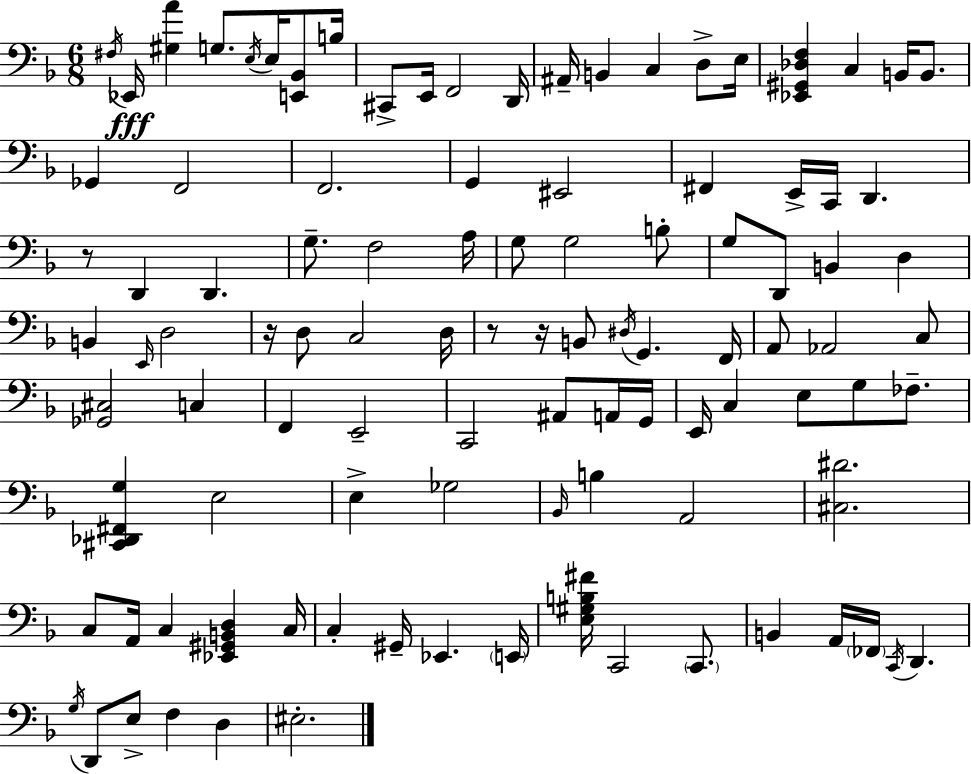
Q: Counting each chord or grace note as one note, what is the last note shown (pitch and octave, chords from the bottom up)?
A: E#3